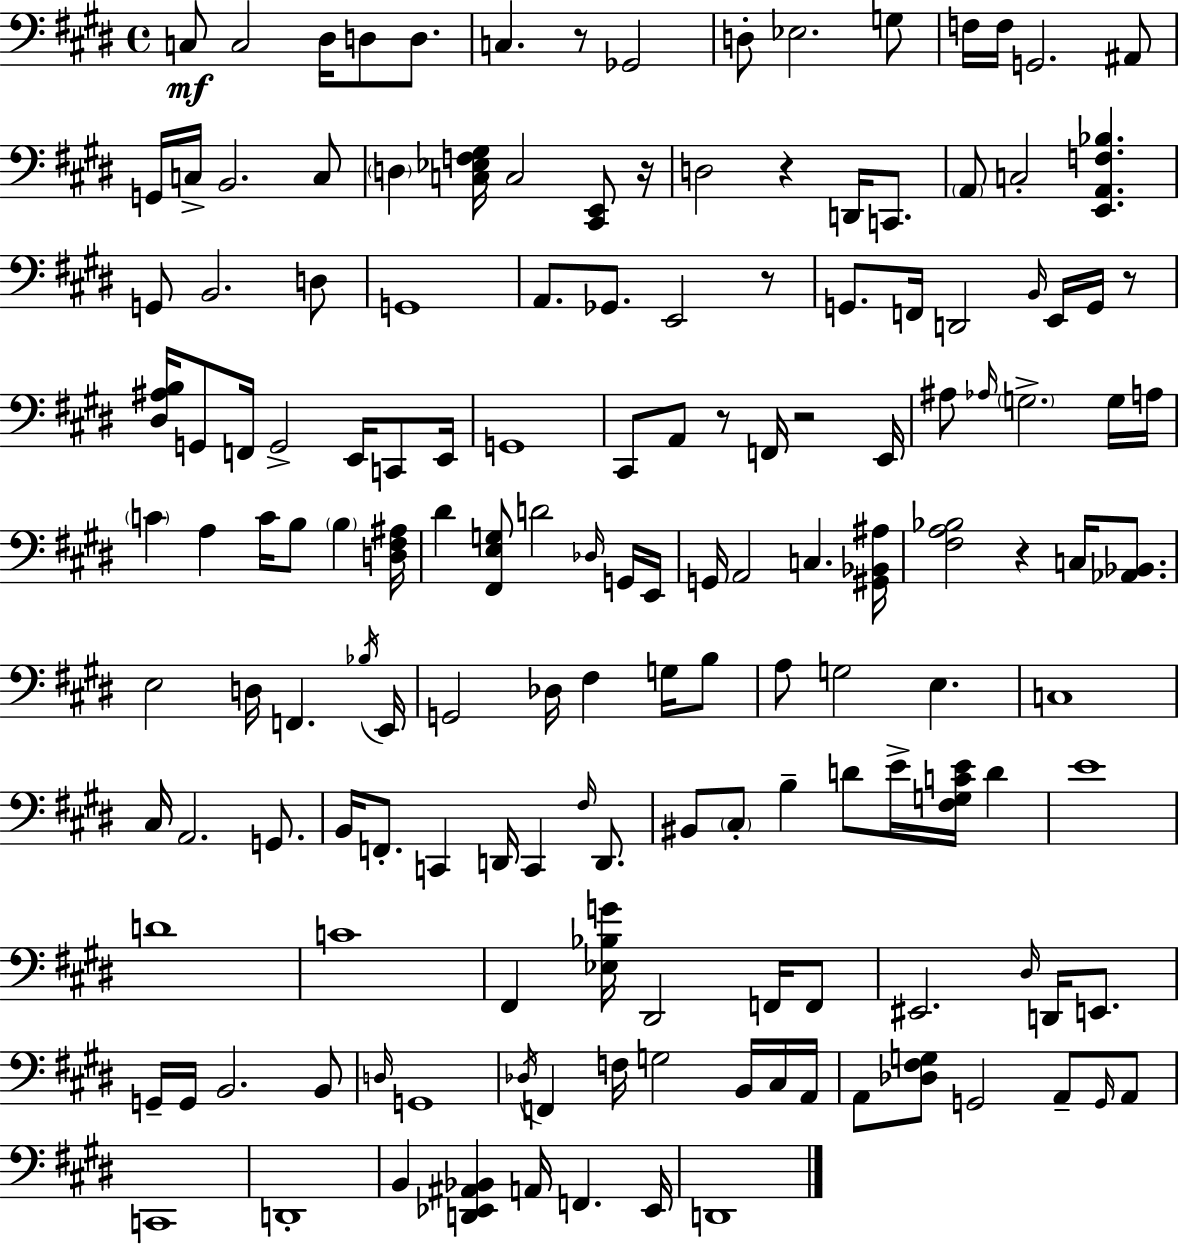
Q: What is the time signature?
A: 4/4